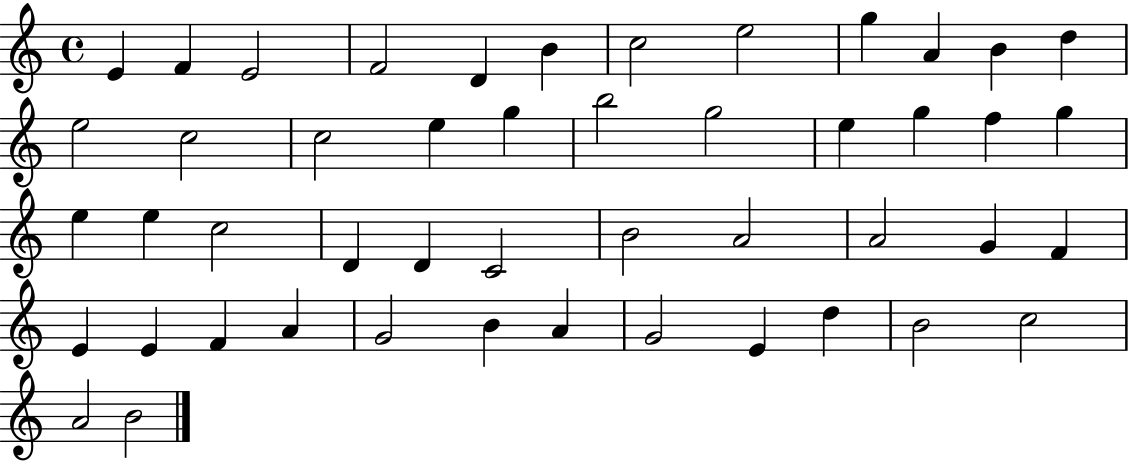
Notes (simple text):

E4/q F4/q E4/h F4/h D4/q B4/q C5/h E5/h G5/q A4/q B4/q D5/q E5/h C5/h C5/h E5/q G5/q B5/h G5/h E5/q G5/q F5/q G5/q E5/q E5/q C5/h D4/q D4/q C4/h B4/h A4/h A4/h G4/q F4/q E4/q E4/q F4/q A4/q G4/h B4/q A4/q G4/h E4/q D5/q B4/h C5/h A4/h B4/h